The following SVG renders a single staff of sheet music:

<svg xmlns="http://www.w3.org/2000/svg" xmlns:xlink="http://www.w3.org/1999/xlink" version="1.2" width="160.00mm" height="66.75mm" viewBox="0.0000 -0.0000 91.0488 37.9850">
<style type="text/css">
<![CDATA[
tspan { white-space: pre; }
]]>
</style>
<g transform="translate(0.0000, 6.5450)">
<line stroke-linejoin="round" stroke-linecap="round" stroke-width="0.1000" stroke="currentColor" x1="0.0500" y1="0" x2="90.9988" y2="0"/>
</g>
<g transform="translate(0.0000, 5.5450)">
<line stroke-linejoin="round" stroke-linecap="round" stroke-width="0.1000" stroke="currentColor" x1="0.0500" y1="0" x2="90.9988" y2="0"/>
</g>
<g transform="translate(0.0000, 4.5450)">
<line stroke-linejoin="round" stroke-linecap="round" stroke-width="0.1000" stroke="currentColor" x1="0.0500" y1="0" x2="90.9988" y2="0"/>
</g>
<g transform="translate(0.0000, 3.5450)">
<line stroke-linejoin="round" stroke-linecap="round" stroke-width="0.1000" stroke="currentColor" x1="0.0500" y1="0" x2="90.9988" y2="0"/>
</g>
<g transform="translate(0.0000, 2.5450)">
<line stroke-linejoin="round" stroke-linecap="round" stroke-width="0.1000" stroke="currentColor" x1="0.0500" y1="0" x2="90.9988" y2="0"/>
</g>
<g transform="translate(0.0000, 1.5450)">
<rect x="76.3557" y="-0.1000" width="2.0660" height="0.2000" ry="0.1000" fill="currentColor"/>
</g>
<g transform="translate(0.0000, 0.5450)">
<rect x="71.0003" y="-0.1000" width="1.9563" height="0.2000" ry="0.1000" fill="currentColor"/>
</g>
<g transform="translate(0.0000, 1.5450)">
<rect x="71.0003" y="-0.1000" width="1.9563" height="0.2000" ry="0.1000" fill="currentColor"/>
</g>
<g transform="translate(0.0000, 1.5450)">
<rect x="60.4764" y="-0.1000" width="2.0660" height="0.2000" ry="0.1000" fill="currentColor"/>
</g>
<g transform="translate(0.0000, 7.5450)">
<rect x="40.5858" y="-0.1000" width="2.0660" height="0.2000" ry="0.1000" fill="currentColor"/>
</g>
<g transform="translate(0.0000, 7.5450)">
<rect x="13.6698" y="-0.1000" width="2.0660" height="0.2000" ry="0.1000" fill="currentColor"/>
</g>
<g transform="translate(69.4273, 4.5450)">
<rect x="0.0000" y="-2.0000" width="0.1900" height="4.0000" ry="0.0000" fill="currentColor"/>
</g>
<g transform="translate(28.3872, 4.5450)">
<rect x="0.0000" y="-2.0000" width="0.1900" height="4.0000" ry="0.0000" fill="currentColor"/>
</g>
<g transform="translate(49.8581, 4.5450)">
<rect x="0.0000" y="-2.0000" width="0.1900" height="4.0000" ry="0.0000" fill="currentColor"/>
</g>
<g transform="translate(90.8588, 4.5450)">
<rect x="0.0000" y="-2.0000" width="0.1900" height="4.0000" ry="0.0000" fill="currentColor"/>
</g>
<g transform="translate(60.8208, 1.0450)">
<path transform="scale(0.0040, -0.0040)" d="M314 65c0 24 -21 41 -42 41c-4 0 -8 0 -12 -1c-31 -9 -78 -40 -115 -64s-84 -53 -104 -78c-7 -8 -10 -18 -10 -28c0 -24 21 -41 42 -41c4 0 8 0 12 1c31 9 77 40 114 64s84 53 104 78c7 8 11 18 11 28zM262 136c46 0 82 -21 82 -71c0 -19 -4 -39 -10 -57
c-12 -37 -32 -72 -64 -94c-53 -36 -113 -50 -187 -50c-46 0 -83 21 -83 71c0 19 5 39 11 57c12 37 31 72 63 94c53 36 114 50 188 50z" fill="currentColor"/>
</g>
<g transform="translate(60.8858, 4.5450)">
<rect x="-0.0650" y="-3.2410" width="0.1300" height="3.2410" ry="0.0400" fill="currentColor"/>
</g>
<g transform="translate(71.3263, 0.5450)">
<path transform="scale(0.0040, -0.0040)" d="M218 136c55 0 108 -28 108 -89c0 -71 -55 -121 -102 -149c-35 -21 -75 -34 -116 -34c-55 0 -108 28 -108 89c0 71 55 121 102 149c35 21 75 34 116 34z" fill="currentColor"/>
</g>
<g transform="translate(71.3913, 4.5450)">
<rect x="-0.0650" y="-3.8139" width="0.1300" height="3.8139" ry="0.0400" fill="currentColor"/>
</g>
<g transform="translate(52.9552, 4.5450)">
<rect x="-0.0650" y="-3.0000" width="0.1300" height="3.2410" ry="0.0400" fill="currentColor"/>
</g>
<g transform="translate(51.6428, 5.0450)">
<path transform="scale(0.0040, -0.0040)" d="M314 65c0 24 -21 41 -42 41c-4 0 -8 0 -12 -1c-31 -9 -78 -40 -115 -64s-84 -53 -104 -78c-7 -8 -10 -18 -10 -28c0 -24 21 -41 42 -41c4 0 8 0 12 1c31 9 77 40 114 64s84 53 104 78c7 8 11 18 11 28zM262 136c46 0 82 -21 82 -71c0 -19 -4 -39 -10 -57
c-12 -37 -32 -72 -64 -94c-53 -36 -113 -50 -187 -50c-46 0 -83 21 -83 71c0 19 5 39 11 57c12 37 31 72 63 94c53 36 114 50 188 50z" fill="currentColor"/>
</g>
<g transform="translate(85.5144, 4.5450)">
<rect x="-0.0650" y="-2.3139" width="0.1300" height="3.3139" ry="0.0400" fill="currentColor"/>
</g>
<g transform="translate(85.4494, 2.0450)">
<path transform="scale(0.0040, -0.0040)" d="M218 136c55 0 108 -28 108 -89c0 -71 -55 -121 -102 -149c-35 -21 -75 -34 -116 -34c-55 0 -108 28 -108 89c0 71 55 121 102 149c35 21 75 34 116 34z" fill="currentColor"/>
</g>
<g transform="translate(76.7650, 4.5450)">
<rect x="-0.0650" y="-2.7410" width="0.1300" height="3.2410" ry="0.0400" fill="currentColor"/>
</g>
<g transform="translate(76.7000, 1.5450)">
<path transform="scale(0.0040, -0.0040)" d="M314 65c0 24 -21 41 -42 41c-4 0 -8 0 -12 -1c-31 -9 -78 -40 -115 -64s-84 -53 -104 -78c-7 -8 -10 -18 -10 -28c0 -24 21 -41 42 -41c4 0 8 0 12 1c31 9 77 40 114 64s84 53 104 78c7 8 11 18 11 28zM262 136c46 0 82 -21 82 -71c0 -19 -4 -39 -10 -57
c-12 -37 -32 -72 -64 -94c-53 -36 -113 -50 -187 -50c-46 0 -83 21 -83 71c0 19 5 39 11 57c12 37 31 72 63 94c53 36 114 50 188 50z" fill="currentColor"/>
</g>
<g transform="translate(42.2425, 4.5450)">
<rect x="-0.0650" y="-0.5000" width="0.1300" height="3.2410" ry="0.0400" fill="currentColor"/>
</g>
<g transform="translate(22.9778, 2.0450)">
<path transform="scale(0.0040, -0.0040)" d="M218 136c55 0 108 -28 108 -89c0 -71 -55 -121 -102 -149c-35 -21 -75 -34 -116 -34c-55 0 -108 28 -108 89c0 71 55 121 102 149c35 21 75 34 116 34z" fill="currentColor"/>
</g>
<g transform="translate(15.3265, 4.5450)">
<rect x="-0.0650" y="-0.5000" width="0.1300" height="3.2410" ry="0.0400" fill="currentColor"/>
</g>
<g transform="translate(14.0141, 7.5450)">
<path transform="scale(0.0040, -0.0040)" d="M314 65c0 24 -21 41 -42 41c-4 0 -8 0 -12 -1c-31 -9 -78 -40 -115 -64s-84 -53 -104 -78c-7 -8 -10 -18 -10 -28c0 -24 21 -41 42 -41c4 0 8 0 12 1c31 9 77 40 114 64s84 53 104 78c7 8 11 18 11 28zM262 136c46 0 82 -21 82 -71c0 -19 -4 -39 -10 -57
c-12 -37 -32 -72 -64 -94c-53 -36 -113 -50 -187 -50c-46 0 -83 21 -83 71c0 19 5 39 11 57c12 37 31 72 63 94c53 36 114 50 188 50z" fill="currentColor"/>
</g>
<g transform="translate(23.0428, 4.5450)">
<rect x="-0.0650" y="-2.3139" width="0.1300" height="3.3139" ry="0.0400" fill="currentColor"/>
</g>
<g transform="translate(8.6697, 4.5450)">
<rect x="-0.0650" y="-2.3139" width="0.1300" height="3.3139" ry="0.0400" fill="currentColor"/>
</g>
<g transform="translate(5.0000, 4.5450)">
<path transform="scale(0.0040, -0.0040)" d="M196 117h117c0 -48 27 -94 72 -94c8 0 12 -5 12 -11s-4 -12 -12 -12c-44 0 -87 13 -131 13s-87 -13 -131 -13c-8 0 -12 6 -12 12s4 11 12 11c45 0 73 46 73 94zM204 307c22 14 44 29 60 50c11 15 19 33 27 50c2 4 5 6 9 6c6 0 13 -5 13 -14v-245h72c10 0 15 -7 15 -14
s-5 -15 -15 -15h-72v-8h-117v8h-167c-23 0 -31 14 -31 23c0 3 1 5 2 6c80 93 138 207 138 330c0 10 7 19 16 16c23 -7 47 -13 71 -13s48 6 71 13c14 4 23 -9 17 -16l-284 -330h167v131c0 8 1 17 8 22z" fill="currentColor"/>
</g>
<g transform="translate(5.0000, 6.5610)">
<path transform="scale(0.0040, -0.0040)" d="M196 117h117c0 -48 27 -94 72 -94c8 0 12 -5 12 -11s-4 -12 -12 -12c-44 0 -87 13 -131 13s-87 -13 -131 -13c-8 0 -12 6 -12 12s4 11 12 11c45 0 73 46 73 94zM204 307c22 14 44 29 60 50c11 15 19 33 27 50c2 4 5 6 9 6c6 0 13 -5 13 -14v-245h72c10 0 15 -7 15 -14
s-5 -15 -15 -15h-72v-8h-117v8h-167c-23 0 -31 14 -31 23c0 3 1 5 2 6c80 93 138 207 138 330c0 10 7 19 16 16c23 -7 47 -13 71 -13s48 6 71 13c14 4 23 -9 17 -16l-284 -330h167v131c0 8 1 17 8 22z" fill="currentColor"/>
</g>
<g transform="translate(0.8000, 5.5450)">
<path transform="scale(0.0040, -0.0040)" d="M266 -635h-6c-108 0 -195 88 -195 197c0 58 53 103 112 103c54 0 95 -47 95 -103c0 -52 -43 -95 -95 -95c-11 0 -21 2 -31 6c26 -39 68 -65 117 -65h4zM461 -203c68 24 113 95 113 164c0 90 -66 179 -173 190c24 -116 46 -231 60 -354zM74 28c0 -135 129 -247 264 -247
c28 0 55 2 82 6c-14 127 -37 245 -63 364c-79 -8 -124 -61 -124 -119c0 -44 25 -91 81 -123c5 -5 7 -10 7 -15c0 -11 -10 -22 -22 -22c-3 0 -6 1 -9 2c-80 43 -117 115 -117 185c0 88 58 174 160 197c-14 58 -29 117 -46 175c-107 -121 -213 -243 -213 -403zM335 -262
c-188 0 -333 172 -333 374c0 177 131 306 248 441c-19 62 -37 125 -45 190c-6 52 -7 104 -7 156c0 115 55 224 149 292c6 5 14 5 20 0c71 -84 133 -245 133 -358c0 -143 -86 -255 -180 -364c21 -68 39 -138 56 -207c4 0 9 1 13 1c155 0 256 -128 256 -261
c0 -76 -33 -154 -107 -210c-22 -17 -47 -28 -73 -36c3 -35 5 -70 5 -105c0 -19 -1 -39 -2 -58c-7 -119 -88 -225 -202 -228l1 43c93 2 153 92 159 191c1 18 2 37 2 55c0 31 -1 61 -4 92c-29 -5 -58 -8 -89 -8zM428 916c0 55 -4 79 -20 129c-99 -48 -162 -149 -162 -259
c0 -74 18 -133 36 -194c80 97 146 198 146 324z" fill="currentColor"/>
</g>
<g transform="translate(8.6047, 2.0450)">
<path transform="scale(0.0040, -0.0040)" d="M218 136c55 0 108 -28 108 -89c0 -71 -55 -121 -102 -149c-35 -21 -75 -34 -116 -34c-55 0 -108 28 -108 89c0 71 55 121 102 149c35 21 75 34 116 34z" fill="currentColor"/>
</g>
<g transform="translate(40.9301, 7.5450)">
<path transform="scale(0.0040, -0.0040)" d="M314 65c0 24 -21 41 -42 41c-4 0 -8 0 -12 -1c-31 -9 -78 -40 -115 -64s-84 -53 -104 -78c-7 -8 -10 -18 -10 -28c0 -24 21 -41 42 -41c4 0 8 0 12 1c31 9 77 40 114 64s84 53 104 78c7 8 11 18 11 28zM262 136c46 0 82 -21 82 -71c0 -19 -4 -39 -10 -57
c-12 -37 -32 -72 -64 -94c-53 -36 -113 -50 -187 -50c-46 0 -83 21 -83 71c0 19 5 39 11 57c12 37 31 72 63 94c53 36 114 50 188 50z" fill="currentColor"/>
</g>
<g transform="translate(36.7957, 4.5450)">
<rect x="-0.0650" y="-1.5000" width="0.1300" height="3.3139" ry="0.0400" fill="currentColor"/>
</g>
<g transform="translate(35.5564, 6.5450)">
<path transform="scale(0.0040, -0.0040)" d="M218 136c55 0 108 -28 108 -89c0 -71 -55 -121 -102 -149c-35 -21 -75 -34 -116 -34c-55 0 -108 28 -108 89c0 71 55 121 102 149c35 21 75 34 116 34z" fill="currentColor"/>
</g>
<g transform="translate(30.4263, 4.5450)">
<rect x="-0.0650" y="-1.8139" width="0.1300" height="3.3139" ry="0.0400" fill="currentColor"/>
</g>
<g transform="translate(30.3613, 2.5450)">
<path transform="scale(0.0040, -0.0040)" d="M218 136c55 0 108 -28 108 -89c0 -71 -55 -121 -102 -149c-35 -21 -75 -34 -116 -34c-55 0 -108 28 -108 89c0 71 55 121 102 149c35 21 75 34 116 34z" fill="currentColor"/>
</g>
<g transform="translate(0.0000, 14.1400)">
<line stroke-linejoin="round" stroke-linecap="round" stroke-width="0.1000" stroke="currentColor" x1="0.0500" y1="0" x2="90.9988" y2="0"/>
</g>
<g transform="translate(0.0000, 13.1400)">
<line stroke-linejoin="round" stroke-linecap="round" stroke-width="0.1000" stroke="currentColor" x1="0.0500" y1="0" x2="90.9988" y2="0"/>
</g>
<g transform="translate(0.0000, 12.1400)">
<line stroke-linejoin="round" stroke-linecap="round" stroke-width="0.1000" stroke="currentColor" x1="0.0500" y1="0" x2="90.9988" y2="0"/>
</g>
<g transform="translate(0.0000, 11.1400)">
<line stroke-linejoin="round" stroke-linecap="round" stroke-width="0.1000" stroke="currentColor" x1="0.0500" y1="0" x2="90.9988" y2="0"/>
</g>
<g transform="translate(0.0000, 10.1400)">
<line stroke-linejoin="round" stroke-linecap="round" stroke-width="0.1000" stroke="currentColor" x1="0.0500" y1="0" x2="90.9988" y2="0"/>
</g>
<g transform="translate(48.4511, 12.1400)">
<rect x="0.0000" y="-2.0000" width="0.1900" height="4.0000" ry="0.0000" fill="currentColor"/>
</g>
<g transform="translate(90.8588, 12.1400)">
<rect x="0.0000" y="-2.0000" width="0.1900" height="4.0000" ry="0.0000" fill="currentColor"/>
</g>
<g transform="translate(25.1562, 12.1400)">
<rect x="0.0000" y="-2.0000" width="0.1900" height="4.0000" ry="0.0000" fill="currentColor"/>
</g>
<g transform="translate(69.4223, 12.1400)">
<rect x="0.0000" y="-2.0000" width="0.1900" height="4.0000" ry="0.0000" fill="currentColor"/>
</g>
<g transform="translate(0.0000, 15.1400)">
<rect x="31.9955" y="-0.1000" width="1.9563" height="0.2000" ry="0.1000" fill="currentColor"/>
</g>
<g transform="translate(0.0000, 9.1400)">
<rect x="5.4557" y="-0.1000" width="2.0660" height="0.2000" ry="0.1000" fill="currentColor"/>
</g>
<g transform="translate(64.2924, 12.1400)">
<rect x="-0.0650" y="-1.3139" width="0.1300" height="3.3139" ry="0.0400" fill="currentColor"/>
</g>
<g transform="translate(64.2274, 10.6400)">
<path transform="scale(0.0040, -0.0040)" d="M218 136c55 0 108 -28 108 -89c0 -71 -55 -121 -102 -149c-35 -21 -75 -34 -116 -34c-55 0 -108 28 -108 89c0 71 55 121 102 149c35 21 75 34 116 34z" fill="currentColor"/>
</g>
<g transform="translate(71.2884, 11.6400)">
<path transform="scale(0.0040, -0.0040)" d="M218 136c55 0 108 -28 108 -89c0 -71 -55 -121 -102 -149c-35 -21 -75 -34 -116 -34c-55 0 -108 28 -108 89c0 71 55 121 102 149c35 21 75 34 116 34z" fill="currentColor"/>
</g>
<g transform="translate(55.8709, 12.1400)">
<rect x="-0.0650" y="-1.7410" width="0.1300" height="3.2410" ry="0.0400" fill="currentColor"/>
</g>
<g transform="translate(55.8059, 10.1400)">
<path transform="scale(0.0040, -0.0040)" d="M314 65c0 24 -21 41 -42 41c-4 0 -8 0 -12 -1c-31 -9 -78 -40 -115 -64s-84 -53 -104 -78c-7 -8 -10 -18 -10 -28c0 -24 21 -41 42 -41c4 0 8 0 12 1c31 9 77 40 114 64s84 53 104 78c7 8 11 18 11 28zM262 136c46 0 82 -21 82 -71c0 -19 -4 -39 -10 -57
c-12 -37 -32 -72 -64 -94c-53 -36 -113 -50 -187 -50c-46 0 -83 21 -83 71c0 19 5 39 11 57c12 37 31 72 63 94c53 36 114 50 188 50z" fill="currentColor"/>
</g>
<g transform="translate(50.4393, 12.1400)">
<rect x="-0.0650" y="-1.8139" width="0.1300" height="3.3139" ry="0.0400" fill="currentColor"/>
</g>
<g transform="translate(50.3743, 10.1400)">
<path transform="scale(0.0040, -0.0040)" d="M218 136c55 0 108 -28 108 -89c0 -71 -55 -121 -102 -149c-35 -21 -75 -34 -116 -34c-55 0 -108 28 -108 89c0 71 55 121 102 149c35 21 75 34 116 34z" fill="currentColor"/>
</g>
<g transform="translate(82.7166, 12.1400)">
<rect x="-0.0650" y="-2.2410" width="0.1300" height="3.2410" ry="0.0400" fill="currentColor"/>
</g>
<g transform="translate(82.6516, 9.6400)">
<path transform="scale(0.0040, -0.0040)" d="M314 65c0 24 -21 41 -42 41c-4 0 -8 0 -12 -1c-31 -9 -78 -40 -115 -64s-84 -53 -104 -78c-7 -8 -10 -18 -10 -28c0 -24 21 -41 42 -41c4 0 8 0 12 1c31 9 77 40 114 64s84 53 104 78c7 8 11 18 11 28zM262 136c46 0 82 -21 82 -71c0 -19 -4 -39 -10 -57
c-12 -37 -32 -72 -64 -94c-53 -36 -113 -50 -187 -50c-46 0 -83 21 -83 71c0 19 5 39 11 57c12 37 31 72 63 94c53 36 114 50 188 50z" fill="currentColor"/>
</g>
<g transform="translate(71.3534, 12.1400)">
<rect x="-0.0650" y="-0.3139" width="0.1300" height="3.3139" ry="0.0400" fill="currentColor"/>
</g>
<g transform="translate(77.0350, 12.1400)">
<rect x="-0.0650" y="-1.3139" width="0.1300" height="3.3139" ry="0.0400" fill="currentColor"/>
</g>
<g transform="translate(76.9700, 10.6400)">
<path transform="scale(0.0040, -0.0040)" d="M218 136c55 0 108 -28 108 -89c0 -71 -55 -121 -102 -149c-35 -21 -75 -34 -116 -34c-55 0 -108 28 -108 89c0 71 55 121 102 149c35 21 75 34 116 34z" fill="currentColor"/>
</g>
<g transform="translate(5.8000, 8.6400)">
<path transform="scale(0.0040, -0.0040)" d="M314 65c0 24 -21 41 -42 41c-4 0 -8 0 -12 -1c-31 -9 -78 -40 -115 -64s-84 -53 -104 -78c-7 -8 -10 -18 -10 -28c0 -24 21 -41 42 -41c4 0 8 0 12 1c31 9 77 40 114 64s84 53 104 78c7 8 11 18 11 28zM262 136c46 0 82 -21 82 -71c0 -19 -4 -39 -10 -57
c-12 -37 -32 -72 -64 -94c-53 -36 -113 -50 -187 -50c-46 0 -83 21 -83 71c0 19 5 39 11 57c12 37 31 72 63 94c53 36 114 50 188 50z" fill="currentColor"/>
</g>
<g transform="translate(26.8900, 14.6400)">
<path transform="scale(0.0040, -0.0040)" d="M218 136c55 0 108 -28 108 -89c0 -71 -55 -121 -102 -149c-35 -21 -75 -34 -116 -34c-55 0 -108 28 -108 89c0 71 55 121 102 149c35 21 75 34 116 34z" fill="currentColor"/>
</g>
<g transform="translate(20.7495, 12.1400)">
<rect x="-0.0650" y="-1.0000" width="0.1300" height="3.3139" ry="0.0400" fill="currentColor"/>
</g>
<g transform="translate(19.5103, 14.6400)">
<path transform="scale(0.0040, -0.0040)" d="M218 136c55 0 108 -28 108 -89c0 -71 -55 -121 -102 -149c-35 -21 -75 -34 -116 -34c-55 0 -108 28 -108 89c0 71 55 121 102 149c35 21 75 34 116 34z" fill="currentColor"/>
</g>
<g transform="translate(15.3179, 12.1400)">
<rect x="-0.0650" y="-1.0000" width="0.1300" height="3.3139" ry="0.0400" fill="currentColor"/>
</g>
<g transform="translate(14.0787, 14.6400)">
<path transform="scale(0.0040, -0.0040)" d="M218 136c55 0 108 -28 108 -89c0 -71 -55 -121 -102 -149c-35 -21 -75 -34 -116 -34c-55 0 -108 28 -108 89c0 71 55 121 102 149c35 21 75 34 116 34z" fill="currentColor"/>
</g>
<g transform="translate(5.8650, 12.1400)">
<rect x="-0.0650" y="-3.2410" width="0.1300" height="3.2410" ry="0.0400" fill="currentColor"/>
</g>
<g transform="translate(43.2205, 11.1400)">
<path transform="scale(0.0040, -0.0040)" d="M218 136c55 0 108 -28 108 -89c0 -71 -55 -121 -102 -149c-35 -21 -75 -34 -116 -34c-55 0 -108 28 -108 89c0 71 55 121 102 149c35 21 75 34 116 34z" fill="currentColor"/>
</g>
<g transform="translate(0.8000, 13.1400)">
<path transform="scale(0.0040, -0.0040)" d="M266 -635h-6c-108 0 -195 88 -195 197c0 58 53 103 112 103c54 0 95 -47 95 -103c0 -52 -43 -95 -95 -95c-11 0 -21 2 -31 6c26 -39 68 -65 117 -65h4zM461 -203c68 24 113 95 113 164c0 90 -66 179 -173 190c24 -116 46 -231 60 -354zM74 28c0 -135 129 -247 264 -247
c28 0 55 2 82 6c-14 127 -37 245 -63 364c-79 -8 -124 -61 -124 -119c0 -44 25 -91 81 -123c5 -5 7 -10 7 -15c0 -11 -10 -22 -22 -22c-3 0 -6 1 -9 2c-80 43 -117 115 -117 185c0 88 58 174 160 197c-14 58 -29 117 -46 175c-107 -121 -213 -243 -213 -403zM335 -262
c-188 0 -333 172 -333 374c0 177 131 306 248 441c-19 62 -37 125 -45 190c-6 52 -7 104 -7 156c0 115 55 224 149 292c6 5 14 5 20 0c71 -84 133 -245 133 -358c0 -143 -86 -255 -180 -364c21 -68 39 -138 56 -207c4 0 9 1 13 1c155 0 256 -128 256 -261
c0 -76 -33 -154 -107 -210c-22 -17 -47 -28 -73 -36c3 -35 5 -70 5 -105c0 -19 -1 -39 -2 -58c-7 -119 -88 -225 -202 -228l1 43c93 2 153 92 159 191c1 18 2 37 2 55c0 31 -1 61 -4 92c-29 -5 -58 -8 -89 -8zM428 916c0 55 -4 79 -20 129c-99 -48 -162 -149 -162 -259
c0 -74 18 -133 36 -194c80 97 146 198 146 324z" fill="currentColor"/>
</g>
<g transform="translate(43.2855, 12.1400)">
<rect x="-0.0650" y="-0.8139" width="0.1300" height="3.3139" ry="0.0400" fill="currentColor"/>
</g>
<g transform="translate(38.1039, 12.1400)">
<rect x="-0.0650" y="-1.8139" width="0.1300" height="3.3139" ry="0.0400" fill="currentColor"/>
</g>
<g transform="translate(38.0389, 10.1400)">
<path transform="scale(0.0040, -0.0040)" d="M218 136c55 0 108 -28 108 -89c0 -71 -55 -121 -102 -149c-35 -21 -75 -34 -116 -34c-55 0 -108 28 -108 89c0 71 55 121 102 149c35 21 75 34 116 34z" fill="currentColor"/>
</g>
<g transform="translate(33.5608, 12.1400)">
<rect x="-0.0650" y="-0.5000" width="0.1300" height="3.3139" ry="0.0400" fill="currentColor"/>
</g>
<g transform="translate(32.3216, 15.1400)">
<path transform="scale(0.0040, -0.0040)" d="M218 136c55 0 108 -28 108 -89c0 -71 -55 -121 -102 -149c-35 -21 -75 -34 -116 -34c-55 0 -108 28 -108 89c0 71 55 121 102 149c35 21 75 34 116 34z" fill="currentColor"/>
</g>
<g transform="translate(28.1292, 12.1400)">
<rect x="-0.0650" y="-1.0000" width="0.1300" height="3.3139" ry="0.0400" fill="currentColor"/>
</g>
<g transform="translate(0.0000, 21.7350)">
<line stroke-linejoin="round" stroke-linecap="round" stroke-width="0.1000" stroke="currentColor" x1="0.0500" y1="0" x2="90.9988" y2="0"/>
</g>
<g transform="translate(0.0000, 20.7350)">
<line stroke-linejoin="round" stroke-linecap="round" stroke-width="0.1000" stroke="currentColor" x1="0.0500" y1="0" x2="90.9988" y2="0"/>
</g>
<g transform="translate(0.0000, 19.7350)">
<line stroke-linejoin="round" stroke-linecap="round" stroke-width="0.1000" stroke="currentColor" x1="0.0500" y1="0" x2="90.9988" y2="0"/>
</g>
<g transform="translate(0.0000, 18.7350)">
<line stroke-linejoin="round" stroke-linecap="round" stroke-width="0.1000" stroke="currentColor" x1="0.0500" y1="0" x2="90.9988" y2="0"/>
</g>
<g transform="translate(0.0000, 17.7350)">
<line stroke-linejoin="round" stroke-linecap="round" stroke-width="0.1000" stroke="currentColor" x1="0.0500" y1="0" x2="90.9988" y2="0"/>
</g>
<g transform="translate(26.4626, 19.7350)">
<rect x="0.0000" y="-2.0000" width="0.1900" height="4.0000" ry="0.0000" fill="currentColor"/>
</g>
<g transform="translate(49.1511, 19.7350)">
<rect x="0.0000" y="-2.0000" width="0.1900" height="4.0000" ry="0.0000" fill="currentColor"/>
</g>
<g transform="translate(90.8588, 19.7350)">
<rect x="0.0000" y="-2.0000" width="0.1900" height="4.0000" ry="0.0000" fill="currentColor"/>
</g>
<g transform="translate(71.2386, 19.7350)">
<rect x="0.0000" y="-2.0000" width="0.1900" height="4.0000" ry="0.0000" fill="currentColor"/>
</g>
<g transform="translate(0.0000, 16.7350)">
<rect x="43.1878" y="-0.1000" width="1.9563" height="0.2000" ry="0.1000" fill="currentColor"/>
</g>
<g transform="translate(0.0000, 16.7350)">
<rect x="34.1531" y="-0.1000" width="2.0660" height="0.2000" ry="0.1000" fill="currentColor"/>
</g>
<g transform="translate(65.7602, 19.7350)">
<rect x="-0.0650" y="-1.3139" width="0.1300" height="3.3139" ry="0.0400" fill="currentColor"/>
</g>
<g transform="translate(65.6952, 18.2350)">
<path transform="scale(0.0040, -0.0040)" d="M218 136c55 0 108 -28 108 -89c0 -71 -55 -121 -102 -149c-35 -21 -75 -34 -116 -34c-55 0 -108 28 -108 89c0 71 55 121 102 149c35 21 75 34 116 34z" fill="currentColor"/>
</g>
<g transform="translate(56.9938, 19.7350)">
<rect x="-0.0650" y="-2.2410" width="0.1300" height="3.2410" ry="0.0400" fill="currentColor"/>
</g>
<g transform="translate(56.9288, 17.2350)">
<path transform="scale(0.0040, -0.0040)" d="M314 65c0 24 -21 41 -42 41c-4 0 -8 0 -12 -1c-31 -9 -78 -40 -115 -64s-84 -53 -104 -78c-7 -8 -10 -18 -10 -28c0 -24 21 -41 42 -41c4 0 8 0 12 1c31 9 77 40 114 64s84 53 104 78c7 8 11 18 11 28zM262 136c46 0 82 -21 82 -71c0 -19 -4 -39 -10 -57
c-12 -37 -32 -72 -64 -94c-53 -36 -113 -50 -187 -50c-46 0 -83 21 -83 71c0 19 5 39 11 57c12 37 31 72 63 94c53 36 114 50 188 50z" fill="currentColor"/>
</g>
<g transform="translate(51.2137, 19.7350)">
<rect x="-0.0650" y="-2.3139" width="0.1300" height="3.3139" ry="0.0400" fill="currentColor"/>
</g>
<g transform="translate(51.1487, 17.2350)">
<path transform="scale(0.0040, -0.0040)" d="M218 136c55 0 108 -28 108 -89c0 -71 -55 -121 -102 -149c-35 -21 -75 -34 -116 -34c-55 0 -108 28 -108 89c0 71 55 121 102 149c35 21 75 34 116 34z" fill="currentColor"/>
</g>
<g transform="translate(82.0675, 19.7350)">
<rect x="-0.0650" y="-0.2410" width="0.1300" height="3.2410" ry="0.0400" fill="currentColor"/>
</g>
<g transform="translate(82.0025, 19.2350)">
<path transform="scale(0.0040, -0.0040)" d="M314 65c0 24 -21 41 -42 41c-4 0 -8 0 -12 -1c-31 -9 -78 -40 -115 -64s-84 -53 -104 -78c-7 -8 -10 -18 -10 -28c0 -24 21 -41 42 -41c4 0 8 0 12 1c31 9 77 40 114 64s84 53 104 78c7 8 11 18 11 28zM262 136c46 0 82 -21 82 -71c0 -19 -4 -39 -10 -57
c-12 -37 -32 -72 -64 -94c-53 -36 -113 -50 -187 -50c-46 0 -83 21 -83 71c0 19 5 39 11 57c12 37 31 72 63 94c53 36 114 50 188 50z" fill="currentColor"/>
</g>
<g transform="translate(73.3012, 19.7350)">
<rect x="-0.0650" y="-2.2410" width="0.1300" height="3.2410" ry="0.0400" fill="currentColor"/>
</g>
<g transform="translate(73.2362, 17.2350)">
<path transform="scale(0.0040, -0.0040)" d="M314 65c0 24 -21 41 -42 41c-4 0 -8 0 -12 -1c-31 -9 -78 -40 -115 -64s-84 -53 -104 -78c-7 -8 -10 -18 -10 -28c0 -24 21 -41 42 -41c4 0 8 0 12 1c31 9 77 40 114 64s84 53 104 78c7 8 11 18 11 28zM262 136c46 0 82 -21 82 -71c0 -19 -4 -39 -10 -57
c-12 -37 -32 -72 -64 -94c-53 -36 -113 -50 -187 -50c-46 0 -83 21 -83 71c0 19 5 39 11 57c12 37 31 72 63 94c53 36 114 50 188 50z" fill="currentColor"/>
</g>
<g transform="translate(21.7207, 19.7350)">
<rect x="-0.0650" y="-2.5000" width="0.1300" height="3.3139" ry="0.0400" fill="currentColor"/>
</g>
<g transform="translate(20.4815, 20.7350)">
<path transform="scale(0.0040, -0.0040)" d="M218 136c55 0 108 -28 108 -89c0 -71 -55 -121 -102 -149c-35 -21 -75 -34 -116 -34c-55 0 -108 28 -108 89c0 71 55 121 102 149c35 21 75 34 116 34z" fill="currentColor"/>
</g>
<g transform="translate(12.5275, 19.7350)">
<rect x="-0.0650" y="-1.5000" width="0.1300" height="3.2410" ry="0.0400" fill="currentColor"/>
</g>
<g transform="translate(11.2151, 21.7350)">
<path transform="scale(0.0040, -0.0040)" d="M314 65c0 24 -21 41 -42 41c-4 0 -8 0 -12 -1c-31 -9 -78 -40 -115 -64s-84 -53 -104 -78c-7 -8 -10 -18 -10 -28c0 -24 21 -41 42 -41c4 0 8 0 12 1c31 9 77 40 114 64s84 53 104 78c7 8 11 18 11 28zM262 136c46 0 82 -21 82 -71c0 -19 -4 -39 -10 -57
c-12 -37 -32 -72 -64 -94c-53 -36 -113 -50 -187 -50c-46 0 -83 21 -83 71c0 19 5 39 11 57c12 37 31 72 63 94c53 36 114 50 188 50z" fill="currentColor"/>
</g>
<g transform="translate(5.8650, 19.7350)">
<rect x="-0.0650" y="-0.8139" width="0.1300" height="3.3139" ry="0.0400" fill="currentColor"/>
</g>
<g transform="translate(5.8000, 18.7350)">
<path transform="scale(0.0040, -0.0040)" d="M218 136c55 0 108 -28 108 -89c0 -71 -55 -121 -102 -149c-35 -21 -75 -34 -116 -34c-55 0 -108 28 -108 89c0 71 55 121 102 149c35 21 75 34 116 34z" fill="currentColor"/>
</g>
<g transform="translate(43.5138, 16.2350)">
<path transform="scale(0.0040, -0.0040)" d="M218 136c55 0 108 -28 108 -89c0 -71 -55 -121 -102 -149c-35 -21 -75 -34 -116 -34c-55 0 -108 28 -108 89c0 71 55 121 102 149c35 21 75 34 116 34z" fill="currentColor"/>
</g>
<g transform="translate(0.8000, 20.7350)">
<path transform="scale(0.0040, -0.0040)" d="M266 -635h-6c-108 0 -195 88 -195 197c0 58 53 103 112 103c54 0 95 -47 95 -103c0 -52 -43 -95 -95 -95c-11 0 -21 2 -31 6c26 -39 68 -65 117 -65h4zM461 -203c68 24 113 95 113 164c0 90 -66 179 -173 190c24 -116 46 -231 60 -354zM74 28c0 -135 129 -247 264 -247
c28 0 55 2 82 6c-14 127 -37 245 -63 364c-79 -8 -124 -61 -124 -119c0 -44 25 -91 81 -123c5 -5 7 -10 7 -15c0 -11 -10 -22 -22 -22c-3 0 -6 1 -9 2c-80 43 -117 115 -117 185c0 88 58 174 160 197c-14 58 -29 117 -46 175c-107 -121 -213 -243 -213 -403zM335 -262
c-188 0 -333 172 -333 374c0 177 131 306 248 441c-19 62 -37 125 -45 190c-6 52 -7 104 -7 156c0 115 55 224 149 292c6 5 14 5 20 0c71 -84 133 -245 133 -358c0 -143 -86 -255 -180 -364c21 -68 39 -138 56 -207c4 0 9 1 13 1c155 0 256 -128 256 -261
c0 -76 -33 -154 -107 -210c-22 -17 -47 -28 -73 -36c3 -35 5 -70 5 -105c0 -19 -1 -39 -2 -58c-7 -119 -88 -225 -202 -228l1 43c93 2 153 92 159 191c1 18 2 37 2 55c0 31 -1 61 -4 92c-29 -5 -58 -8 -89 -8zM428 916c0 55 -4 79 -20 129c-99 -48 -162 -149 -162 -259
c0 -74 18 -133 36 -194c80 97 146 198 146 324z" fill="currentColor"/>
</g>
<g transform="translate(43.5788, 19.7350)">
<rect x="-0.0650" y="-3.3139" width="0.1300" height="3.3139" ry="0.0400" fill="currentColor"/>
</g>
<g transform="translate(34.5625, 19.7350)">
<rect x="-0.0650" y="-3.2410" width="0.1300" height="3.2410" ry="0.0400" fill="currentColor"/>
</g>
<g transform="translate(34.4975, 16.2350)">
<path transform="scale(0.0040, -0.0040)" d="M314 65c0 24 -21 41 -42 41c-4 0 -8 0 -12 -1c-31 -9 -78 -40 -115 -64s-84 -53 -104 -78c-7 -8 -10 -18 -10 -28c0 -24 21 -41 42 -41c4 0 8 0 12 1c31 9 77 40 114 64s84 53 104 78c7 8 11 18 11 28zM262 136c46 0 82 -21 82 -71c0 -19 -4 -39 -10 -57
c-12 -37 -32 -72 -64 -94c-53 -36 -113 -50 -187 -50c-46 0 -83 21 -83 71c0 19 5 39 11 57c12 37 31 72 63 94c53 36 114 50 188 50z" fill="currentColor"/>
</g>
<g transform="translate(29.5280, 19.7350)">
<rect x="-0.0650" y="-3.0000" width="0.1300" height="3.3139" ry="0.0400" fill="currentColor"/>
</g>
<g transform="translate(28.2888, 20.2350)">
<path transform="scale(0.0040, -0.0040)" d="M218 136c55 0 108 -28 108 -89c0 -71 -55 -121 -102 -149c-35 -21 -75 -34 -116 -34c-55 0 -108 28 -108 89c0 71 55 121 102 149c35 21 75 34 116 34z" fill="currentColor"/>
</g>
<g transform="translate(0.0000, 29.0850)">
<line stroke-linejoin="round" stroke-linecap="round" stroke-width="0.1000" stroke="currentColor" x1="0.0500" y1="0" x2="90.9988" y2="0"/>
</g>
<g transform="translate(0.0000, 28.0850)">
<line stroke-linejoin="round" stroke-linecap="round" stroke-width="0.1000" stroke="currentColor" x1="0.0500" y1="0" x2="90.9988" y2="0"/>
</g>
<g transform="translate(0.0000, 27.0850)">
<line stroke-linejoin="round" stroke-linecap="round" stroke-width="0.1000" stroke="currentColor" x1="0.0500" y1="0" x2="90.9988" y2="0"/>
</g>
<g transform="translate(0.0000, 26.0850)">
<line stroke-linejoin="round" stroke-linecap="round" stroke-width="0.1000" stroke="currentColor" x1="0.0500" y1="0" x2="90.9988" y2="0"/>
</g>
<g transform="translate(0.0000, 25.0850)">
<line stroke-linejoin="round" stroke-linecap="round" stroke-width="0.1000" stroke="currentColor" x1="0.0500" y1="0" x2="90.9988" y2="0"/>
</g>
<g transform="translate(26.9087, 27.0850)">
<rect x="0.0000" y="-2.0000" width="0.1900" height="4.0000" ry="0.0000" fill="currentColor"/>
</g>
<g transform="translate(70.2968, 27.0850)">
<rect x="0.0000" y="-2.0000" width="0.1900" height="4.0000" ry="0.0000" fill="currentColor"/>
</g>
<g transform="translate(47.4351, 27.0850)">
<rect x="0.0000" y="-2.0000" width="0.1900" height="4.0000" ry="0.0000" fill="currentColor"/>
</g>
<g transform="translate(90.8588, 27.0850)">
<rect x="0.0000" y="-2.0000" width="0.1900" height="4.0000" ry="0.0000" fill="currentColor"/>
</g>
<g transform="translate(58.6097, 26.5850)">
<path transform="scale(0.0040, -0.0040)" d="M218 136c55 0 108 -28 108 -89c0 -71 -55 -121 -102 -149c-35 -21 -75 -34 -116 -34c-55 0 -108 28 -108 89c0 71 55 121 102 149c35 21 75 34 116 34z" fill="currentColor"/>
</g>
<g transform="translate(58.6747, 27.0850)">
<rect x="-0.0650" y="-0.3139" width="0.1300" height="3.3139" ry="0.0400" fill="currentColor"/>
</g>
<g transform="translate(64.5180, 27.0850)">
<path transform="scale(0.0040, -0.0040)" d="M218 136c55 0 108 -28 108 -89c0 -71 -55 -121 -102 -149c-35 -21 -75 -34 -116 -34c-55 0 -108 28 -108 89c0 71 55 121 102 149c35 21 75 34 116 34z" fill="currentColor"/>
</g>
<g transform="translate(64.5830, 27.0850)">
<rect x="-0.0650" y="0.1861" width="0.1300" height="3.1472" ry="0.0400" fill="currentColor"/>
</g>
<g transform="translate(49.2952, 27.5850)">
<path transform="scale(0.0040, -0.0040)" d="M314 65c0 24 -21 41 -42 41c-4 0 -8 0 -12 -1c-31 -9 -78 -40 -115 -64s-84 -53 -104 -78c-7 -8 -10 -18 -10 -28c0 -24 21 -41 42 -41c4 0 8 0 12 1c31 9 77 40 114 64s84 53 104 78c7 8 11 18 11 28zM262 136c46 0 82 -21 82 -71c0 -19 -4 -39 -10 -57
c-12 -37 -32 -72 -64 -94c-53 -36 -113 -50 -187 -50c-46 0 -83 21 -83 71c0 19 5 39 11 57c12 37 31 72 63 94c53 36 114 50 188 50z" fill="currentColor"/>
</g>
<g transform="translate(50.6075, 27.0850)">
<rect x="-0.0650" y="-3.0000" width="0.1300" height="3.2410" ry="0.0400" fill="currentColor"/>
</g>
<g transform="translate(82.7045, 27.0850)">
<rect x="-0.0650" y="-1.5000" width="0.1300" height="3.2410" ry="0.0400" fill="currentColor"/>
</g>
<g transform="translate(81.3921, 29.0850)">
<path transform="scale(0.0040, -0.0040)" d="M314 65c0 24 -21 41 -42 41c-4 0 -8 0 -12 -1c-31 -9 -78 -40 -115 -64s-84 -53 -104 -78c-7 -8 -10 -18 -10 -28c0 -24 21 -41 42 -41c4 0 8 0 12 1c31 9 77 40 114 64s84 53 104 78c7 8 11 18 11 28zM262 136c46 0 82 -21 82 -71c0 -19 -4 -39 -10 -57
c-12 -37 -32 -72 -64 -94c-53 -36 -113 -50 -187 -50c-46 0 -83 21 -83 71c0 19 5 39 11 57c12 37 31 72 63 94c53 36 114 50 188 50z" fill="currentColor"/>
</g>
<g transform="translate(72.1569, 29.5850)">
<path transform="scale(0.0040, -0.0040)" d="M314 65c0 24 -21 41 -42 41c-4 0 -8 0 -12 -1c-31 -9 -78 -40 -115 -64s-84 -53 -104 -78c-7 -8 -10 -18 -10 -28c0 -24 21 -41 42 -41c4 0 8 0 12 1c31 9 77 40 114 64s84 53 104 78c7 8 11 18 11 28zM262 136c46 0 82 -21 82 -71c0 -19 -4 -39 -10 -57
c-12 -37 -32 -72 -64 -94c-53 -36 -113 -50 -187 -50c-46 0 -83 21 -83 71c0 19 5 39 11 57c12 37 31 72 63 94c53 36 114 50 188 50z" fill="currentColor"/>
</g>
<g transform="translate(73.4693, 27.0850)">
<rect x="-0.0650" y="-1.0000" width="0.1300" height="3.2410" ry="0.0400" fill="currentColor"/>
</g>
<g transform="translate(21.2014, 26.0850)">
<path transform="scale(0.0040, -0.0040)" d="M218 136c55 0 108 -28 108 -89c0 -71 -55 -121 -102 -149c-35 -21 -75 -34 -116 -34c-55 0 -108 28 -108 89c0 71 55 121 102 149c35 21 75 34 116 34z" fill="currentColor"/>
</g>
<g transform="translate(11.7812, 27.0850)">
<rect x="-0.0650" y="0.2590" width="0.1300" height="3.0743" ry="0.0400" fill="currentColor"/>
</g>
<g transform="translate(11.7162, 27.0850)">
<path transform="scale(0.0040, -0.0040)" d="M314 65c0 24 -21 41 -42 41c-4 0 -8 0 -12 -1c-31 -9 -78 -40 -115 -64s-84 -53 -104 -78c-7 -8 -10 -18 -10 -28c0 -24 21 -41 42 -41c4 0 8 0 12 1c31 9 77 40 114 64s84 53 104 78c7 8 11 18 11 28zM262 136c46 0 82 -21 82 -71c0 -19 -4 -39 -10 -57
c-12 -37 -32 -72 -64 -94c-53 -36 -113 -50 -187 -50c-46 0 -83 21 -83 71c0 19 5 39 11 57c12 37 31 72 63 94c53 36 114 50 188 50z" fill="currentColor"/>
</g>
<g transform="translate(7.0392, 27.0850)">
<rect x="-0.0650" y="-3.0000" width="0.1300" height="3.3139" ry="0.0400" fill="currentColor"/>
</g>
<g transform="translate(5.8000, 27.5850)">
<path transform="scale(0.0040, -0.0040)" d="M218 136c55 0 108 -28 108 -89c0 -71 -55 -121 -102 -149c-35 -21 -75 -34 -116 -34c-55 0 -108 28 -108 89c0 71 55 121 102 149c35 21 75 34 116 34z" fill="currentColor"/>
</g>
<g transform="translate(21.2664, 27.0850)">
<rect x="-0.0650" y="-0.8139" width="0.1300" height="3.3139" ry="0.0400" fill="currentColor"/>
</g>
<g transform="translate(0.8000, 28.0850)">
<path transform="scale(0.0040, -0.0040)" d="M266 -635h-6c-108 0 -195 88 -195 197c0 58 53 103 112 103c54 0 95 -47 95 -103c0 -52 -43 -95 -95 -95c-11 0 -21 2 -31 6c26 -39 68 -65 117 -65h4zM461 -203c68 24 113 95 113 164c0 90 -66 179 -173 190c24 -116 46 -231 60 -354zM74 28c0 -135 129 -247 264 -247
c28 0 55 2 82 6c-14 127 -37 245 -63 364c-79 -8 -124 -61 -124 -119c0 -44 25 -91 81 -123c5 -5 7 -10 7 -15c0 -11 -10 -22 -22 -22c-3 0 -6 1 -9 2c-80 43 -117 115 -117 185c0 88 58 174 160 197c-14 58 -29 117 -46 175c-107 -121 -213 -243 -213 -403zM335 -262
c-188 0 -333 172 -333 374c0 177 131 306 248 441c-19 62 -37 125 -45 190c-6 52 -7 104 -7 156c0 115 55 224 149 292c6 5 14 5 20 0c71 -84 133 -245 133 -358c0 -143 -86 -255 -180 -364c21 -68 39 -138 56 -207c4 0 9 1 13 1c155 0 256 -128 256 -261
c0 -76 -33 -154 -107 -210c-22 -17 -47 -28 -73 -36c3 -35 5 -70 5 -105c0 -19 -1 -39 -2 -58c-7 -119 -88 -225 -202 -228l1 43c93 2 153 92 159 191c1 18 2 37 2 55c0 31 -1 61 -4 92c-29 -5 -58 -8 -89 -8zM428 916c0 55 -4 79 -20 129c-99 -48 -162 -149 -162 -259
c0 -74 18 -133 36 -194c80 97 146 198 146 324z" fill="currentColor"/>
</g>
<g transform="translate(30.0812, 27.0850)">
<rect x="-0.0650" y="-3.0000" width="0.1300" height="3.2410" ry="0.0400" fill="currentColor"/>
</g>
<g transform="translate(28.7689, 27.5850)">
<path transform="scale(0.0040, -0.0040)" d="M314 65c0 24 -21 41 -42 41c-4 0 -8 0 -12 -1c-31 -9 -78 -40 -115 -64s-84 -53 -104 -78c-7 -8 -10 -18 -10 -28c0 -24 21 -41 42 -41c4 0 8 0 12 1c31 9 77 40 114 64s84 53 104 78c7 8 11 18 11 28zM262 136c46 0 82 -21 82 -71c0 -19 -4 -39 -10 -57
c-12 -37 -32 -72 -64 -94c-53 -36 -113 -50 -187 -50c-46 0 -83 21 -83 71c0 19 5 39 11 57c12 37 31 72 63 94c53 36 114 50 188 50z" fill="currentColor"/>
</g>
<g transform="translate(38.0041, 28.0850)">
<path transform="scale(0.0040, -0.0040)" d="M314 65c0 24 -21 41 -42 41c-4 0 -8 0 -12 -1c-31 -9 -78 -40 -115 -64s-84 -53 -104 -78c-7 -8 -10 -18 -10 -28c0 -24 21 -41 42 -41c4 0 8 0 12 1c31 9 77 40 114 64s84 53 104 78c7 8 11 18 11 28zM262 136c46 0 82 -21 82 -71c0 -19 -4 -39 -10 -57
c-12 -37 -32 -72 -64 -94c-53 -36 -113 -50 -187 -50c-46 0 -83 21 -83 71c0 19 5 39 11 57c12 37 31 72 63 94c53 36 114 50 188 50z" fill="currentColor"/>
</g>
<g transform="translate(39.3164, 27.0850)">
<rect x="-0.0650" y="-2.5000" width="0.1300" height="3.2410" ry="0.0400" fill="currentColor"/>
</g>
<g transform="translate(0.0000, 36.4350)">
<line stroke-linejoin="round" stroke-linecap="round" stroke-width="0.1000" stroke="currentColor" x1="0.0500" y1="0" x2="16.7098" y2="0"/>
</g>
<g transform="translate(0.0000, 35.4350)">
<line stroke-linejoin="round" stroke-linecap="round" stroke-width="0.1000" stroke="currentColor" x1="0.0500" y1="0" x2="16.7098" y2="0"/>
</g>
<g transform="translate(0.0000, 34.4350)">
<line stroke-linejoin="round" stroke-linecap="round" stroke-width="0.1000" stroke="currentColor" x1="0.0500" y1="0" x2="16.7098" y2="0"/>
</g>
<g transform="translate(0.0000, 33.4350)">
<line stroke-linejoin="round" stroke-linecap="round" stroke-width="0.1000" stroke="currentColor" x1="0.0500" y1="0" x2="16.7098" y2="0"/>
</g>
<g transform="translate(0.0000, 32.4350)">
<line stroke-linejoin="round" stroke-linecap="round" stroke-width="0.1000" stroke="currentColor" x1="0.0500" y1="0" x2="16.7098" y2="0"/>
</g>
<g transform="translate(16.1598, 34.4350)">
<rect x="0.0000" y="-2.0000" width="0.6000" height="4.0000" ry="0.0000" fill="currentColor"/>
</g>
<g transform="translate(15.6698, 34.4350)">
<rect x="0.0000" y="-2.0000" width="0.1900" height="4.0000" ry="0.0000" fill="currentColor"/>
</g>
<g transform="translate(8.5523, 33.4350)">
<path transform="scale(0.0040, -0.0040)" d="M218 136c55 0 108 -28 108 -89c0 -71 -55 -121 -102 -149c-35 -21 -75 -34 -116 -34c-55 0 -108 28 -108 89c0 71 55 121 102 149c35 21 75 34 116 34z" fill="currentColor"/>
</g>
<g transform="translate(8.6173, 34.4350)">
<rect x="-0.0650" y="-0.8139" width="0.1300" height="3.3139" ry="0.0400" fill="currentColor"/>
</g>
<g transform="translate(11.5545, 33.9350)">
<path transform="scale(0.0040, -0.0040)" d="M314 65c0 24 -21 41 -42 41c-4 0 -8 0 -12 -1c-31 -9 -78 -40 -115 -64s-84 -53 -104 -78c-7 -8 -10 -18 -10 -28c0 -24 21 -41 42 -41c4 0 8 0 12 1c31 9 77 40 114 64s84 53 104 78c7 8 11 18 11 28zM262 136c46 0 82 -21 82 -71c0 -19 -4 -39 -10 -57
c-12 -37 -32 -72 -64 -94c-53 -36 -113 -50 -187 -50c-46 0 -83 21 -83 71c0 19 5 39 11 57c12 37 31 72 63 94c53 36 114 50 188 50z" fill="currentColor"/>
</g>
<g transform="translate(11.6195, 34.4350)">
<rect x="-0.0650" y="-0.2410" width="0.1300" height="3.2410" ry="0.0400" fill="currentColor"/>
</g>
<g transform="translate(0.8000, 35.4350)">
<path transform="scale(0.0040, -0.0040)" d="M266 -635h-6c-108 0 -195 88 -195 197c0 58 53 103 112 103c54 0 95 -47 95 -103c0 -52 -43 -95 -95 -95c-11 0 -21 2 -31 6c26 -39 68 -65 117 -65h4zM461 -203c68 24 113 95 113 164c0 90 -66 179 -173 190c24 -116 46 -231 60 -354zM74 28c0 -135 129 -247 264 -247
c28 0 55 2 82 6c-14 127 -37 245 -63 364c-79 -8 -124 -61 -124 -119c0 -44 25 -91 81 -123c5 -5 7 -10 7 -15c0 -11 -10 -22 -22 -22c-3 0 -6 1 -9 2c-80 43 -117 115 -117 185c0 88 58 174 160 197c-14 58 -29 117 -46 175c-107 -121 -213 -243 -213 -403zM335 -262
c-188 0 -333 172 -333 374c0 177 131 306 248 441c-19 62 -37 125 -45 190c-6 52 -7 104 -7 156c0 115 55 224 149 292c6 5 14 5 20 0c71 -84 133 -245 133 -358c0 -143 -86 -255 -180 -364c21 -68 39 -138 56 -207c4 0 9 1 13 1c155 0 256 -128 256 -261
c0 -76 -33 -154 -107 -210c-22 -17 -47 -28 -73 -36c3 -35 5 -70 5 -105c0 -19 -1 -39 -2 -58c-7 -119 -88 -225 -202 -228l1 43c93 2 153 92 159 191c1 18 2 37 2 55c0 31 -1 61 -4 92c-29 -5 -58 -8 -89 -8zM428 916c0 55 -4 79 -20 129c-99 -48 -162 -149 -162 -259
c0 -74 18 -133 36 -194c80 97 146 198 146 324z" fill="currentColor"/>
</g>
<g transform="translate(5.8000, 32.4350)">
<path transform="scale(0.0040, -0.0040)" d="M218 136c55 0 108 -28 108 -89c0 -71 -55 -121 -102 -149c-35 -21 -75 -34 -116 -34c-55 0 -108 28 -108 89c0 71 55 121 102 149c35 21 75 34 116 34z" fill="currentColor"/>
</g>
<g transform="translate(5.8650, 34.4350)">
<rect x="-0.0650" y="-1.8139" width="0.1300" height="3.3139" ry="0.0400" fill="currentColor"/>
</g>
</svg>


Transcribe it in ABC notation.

X:1
T:
M:4/4
L:1/8
K:C
g2 C4 g2 | f2 E2 C4 | A4 b4 | c'2 a4 g2 |
b4 D2 D2 | D2 C2 f2 d2 | f2 f4 e2 | c2 e2 g4 |
d2 E4 G2 | A2 b4 b2 | g2 g4 e2 | g4 c4 |
A2 B4 d2 | A4 G4 | A4 c2 B2 | D4 E4 |
f2 d2 c4 |]